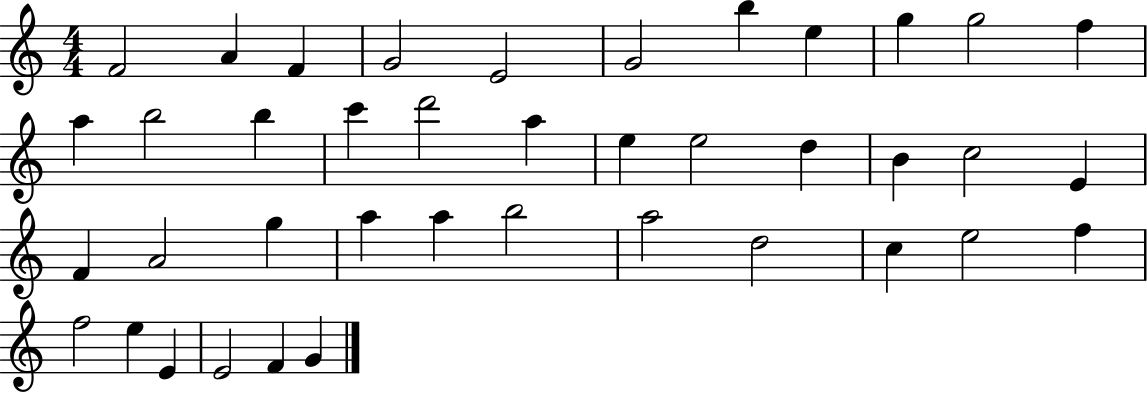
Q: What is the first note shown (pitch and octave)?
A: F4